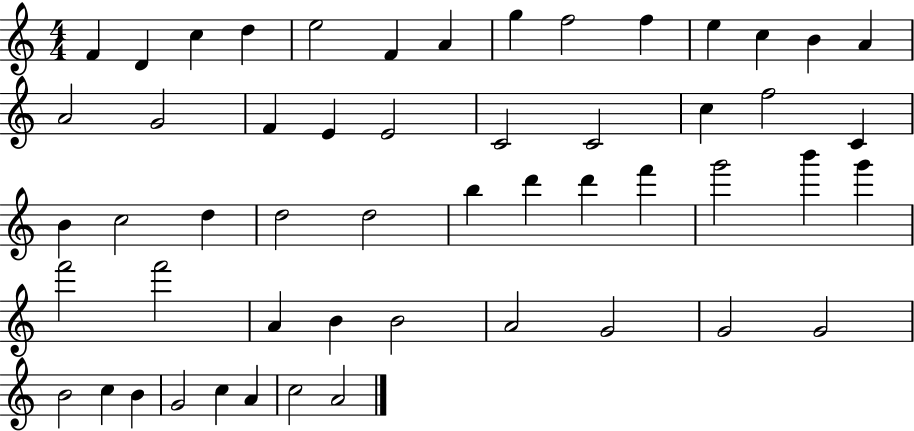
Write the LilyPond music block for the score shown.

{
  \clef treble
  \numericTimeSignature
  \time 4/4
  \key c \major
  f'4 d'4 c''4 d''4 | e''2 f'4 a'4 | g''4 f''2 f''4 | e''4 c''4 b'4 a'4 | \break a'2 g'2 | f'4 e'4 e'2 | c'2 c'2 | c''4 f''2 c'4 | \break b'4 c''2 d''4 | d''2 d''2 | b''4 d'''4 d'''4 f'''4 | g'''2 b'''4 g'''4 | \break f'''2 f'''2 | a'4 b'4 b'2 | a'2 g'2 | g'2 g'2 | \break b'2 c''4 b'4 | g'2 c''4 a'4 | c''2 a'2 | \bar "|."
}